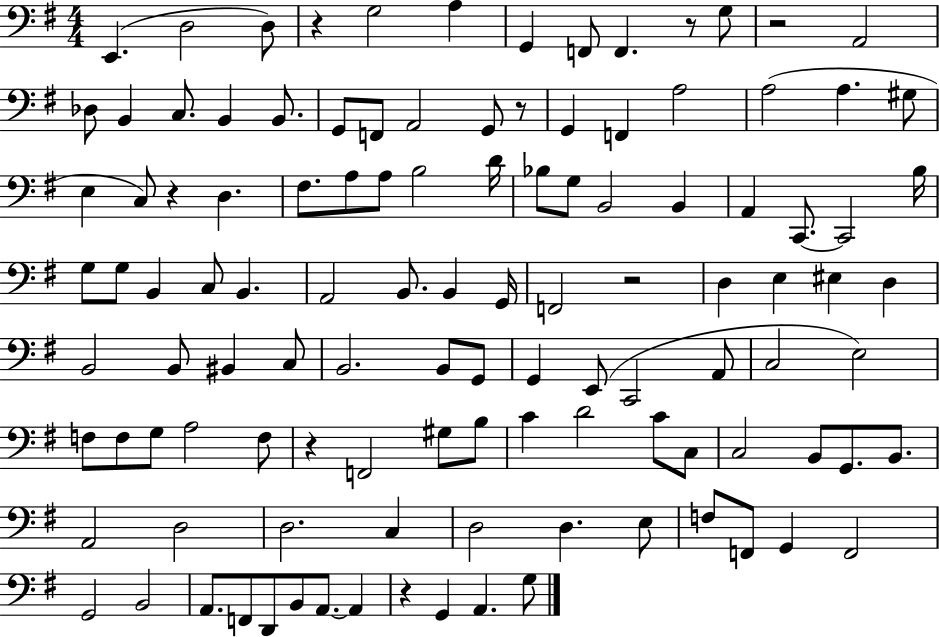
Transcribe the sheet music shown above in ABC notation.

X:1
T:
M:4/4
L:1/8
K:G clef=bass
(E,,3 D,4 D,) | z2 G,4 A,2 | G,,2 =F,, =F,,3 z G, | z4 A,,4 |
_D, B,,2 C,3/2 B,,2 B,,3/2 | G,, =F,, A,,4 G,, z | G,,2 =F,,2 A,4 | (A,4 A,3 ^G, |
E,2 C,) z2 D,3 | F,3/2 A, A, B,4 D/2 | _B, G, =B,,4 =B,,2 | A,,2 C,,3/2- C,,4 B,/2 |
G, G, B,,2 C, B,,3 | A,,4 B,,3/2 B,,2 G,,/2 | =F,,4 z4 | D,2 E,2 ^E,2 D,2 |
B,,4 B,, ^B,,2 C, | B,,6 B,, G,, | G,,2 (E,, C,,4 A,, | C,4 E,4) |
=F, =F, G, A,4 =F, | z2 =F,,4 ^G, B, | C2 D4 C C, | C,4 B,, G,,3/2 B,,3/2 |
A,,4 D,4 | D,6 C,2 | D,4 D,3 E, | =F, =F,, G,,2 =F,,4 |
G,,4 B,,4 | A,,3/2 =F,, D,, B,, A,,3/2- A,,2 | z2 G,,2 A,,3 G, |]